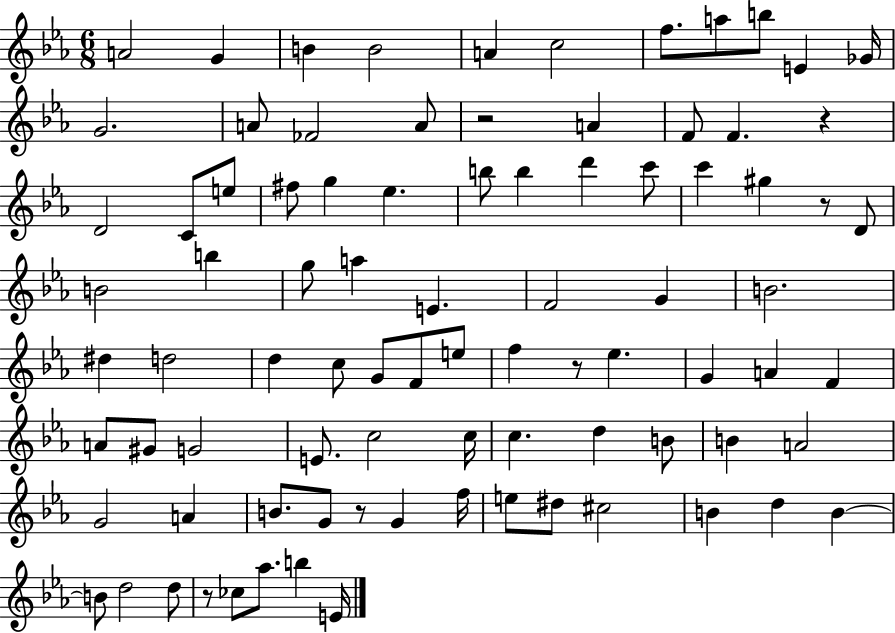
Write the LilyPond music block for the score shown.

{
  \clef treble
  \numericTimeSignature
  \time 6/8
  \key ees \major
  a'2 g'4 | b'4 b'2 | a'4 c''2 | f''8. a''8 b''8 e'4 ges'16 | \break g'2. | a'8 fes'2 a'8 | r2 a'4 | f'8 f'4. r4 | \break d'2 c'8 e''8 | fis''8 g''4 ees''4. | b''8 b''4 d'''4 c'''8 | c'''4 gis''4 r8 d'8 | \break b'2 b''4 | g''8 a''4 e'4. | f'2 g'4 | b'2. | \break dis''4 d''2 | d''4 c''8 g'8 f'8 e''8 | f''4 r8 ees''4. | g'4 a'4 f'4 | \break a'8 gis'8 g'2 | e'8. c''2 c''16 | c''4. d''4 b'8 | b'4 a'2 | \break g'2 a'4 | b'8. g'8 r8 g'4 f''16 | e''8 dis''8 cis''2 | b'4 d''4 b'4~ | \break b'8 d''2 d''8 | r8 ces''8 aes''8. b''4 e'16 | \bar "|."
}